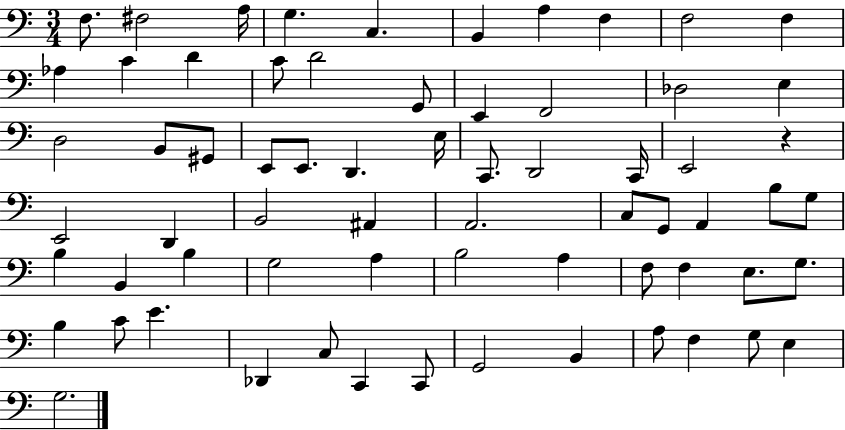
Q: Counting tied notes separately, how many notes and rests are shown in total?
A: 67